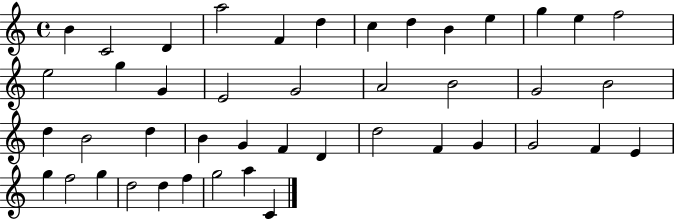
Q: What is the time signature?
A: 4/4